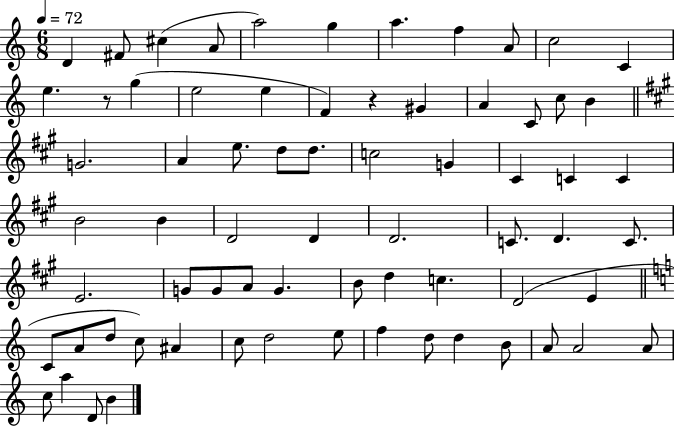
X:1
T:
M:6/8
L:1/8
Q:1/4=72
K:C
D2 ^F (^c2 A | a4) g2 | a3 f2 A | c4 C2 |
e3 z (g2 | e4 e2 | F2) z2 ^G2 | A2 C c B2 ||
K:A
=G6 | A2 e3/2 d d3/2 | =c4 =G2 | C2 =C2 =C2 |
B4 B2 | D4 D2 | D6 | =C3/2 D3 =C3/2 |
E6 | =G =G A =G3 | B d2 =c3 | (D4 E2 ||
K:C
C A d c) ^A2 | c d4 e | f2 d d2 B | A A4 A |
c a2 D B2 |]